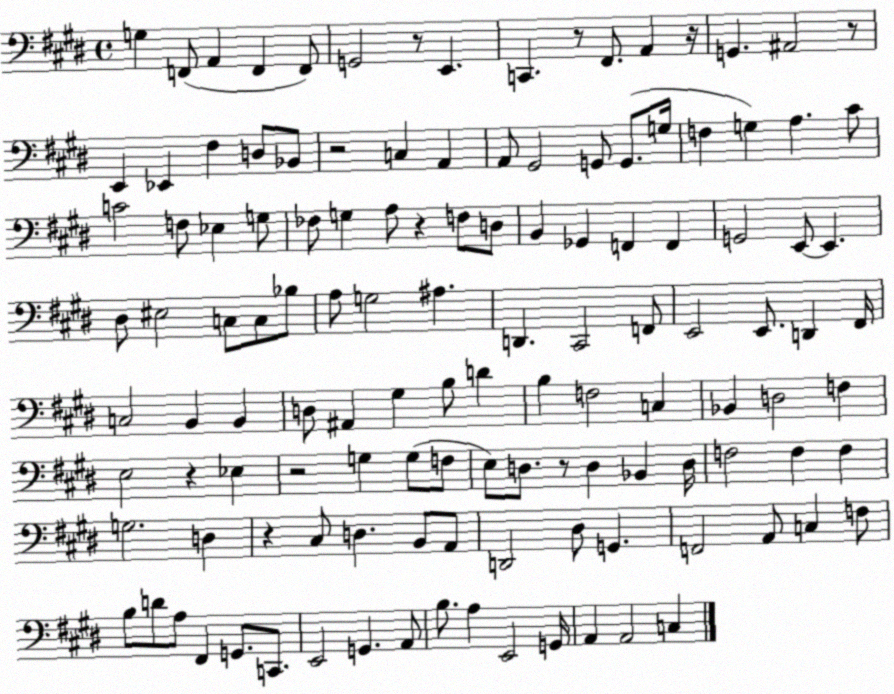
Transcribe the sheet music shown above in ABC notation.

X:1
T:
M:C
L:1/8
K:E clef=bass
=G,2 (=F,, A,,2 =F,,2 =F,,) | =G,,4 z E,,3 | =C,,3 z F,,3/2 A,,2 z/2 | =G,,3 ^A,,4 z |
E,,2 _E,,2 F,2 =D, _B,, | z4 =C,2 A,,2 | A,, G,,4 =G,, (=G,,3/2 =G,/2 | =F,2 =G,2) A,3 C |
=C4 =F, _E,2 =G, | _F, =G,2 A, z2 =F, =D, | B,,2 _G,,2 =F,,2 =F,,2 | =G,,4 E,,- E,,3 |
D, ^E,4 =C, =C, _B, | A, =G,4 ^A,3 | =D,,3 C,,4 =F,, | E,,4 E,,3/2 =D,,2 F,,/2 |
=C,4 B,,2 B,,2 | =D, ^A,,2 G,2 B, =D2 | B,2 =F,4 =C,2 | _B,,2 =D,4 =F,2 |
E,4 z2 _E,2 | z4 =G,2 (=G, =F, | E,) =D,3/2 z =D,2 _B,,2 =D,/2 | =F,4 =F,2 =F,2 |
=G,6 =D,2 | z2 C, =D,3 B,, A,, | =D,,4 ^D, =G,,3 | =F,,4 A,, =C,2 =F, |
B, =D A, F,,2 =G,,3/2 =C,,3/2 | E,,4 =G,,3 A,, | B,3/2 A,2 E,,4 =G,,/2 | A,,2 A,,4 =C,2 |]